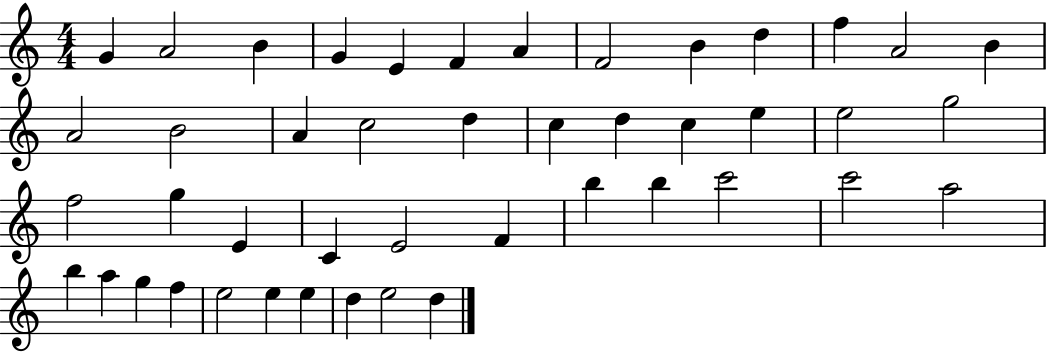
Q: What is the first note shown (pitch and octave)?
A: G4